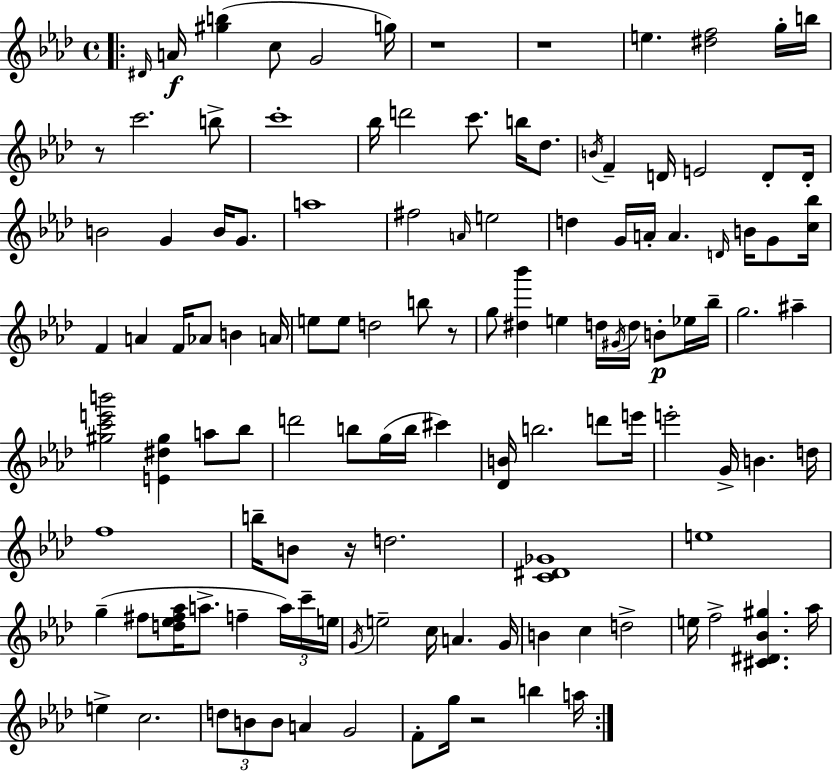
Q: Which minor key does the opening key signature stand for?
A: F minor